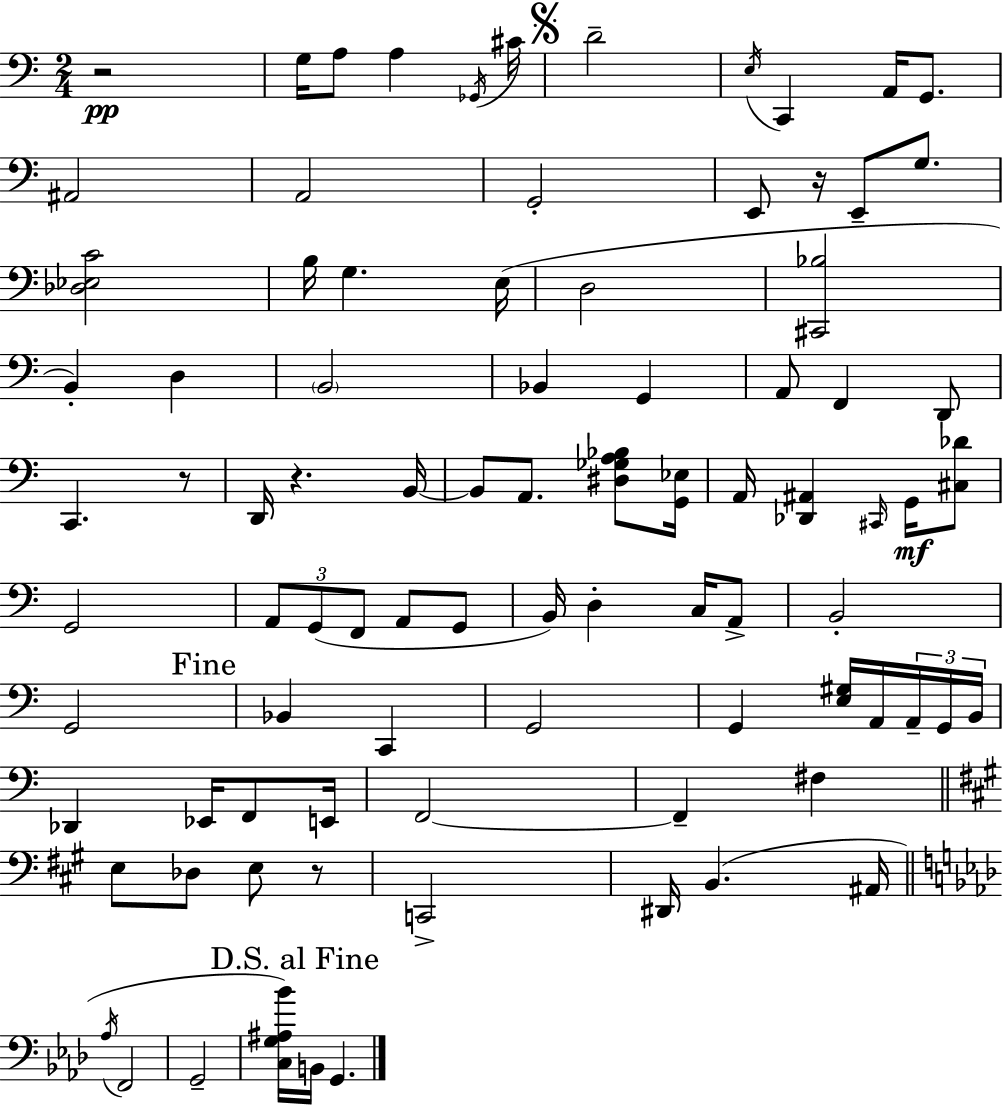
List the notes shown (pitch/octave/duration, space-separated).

R/h G3/s A3/e A3/q {Gb2/s} C#4/s D4/h {E3/s} C2/q A2/s G2/e. A#2/h A2/h G2/h E2/e R/s E2/e G3/e. [Db3,Eb3,C4]/h B3/s G3/q. E3/s D3/h [C#2,Bb3]/h B2/q D3/q B2/h Bb2/q G2/q A2/e F2/q D2/e C2/q. R/e D2/s R/q. B2/s B2/e A2/e. [D#3,Gb3,A3,Bb3]/e [G2,Eb3]/s A2/s [Db2,A#2]/q {C#2/s} G2/s [C#3,Db4]/e G2/h 3(A2/e G2/e F2/e) A2/e G2/e B2/s D3/q C3/s A2/e B2/h G2/h Bb2/q C2/q G2/h G2/q [E3,G#3]/s A2/s 3(A2/s G2/s B2/s) Db2/q Eb2/s F2/e E2/s F2/h F2/q F#3/q E3/e Db3/e E3/e R/e C2/h D#2/s B2/q. A#2/s {Ab3/s} F2/h G2/h [C3,G3,A#3,Bb4]/s B2/s G2/q.